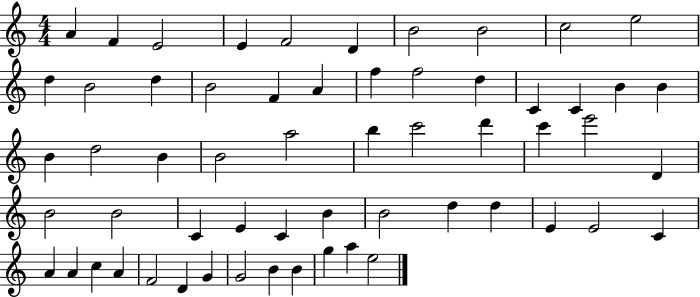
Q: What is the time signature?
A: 4/4